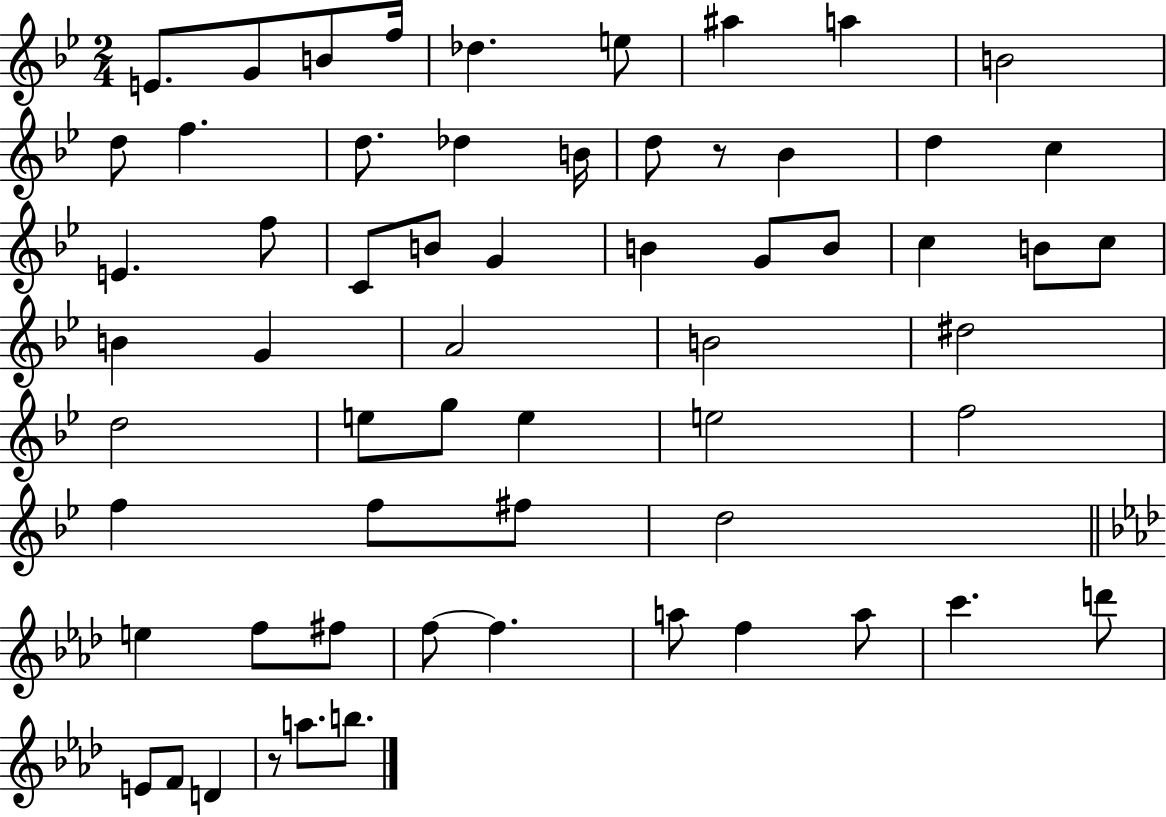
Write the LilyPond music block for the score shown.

{
  \clef treble
  \numericTimeSignature
  \time 2/4
  \key bes \major
  e'8. g'8 b'8 f''16 | des''4. e''8 | ais''4 a''4 | b'2 | \break d''8 f''4. | d''8. des''4 b'16 | d''8 r8 bes'4 | d''4 c''4 | \break e'4. f''8 | c'8 b'8 g'4 | b'4 g'8 b'8 | c''4 b'8 c''8 | \break b'4 g'4 | a'2 | b'2 | dis''2 | \break d''2 | e''8 g''8 e''4 | e''2 | f''2 | \break f''4 f''8 fis''8 | d''2 | \bar "||" \break \key aes \major e''4 f''8 fis''8 | f''8~ f''4. | a''8 f''4 a''8 | c'''4. d'''8 | \break e'8 f'8 d'4 | r8 a''8. b''8. | \bar "|."
}